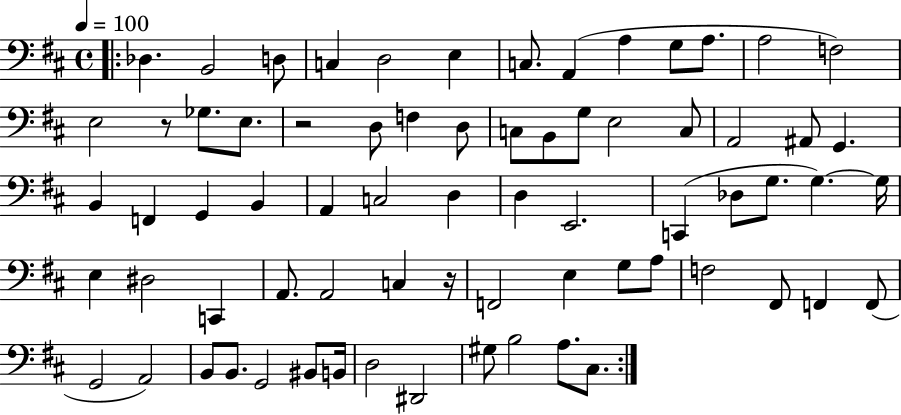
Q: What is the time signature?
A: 4/4